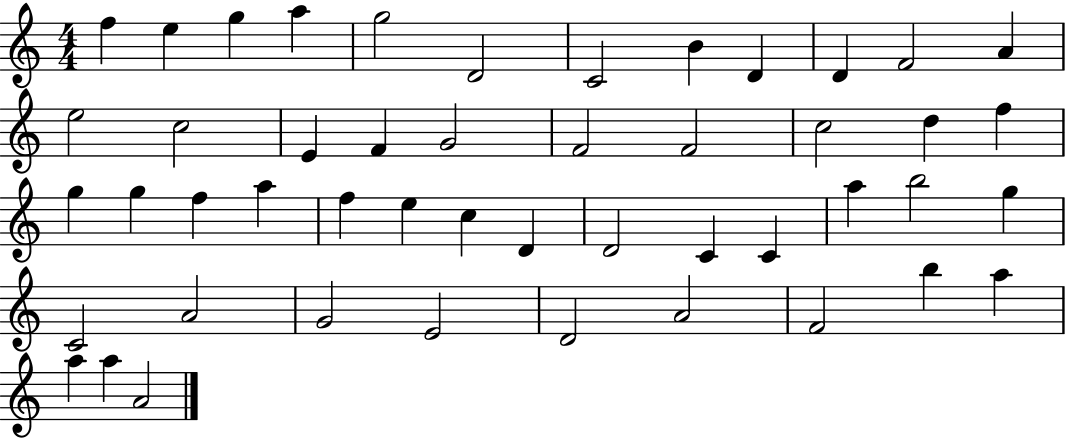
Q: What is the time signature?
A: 4/4